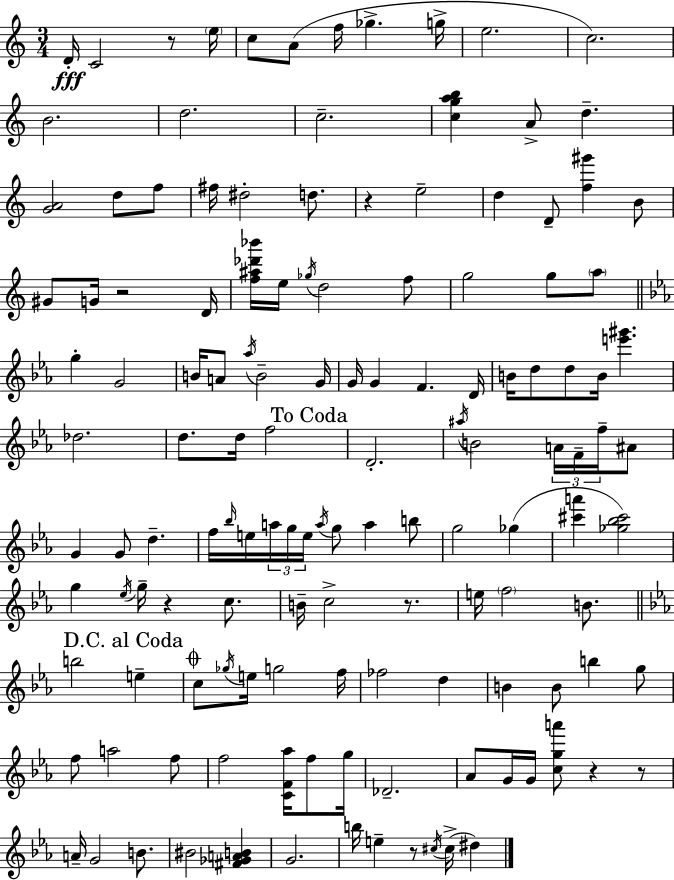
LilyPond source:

{
  \clef treble
  \numericTimeSignature
  \time 3/4
  \key a \minor
  d'16-.\fff c'2 r8 \parenthesize e''16 | c''8 a'8( f''16 ges''4.-> g''16-> | e''2. | c''2.) | \break b'2. | d''2. | c''2.-- | <c'' g'' a'' b''>4 a'8-> d''4.-- | \break <g' a'>2 d''8 f''8 | fis''16 dis''2-. d''8. | r4 e''2-- | d''4 d'8-- <f'' gis'''>4 b'8 | \break gis'8 g'16 r2 d'16 | <f'' ais'' des''' bes'''>16 e''16 \acciaccatura { ges''16 } d''2 f''8 | g''2 g''8 \parenthesize a''8 | \bar "||" \break \key c \minor g''4-. g'2 | b'16 a'8 \acciaccatura { aes''16 } b'2-- g'16 | g'16 g'4 f'4. d'16 | b'16 d''8 d''8 b'16 <e''' gis'''>4. | \break des''2. | d''8. d''16 f''2 | \once \override Score.RehearsalMark.break-visibility = #begin-of-line-invisible \once \override Score.RehearsalMark.self-alignment-X = #RIGHT \mark "To Coda" d'2.-. | \acciaccatura { ais''16 } b'2 \tuplet 3/2 { a'16 f'16-- f''16-- } ais'8 | \break g'4 g'8 d''4.-- | f''16 \grace { bes''16 } e''16 \tuplet 3/2 { a''16 g''16 e''16 } \acciaccatura { a''16 } g''8 a''4 b''8 | g''2 ges''4( | <cis''' a'''>4 <ges'' bes'' cis'''>2) | \break g''4 \acciaccatura { ees''16 } g''16-- r4 c''8. | b'16-- c''2-> r8. | e''16 \parenthesize f''2 b'8. | \bar "||" \break \key c \minor b''2 e''4-- | \once \override Score.RehearsalMark.break-visibility = #begin-of-line-invisible \once \override Score.RehearsalMark.self-alignment-X = #RIGHT \mark "D.C. al Coda" <>^\markup { \musicglyph "scripts.coda" } c''8 \acciaccatura { ges''16 } e''16 g''2 f''16 | fes''2 d''4 | b'4 b'8 b''4 g''8 | \break f''8 a''2 f''8 | f''2 <c' f' aes''>16 f''8 g''16 | des'2.-- | aes'8 g'16 g'16 <c'' g'' a'''>8 r4 r8 | \break a'16-- g'2 b'8. | bis'2 <fis' ges' a' b'>4 | g'2. | b''16 e''4-- r8 \acciaccatura { cis''16 }( cis''16-> dis''4) | \break \bar "|."
}